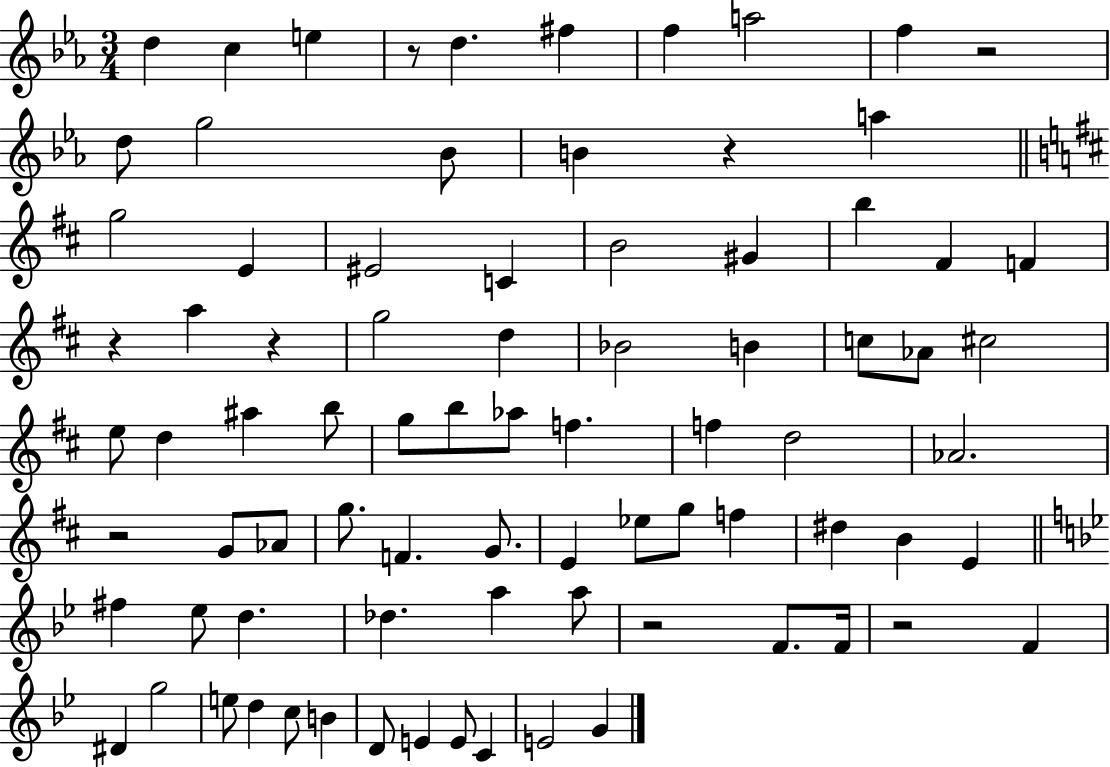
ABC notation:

X:1
T:
M:3/4
L:1/8
K:Eb
d2 c2 =e2 | z d3 ^f2 | f2 =a4 | f2 z4 |
d g4 B | =B2 z2 =a2 ||
K:D
g4 E2 | ^E4 =C2 | B4 ^G2 | b2 F2 =F2 |
z2 a2 z2 | g4 d2 | _B4 =B2 | =c _A ^c4 |
e d2 ^a2 b | g b _a =f3 | =f2 d4 | _A6 |
z4 G _A | g3/2 =F3 G3/2 | E2 _e g =f2 | ^d2 B2 E2 ||
K:Gm
^f2 e d3 | _d3 a2 a | z4 F3/2 F/2 | z4 F2 |
^D2 g4 | =e d2 c =B2 | D =E2 =E C2 | =E4 G2 |]